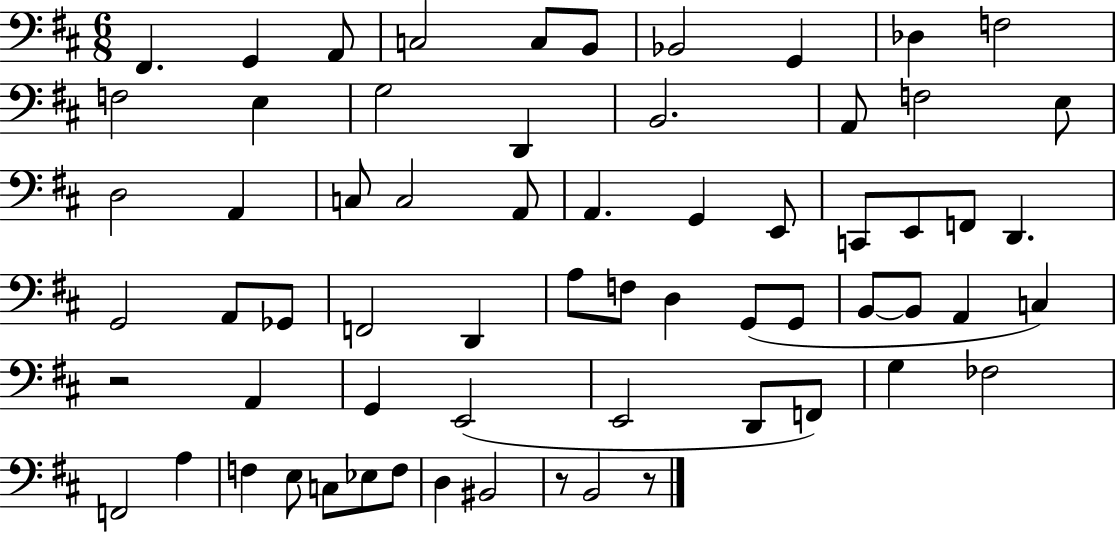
{
  \clef bass
  \numericTimeSignature
  \time 6/8
  \key d \major
  fis,4. g,4 a,8 | c2 c8 b,8 | bes,2 g,4 | des4 f2 | \break f2 e4 | g2 d,4 | b,2. | a,8 f2 e8 | \break d2 a,4 | c8 c2 a,8 | a,4. g,4 e,8 | c,8 e,8 f,8 d,4. | \break g,2 a,8 ges,8 | f,2 d,4 | a8 f8 d4 g,8( g,8 | b,8~ b,8 a,4 c4) | \break r2 a,4 | g,4 e,2( | e,2 d,8 f,8) | g4 fes2 | \break f,2 a4 | f4 e8 c8 ees8 f8 | d4 bis,2 | r8 b,2 r8 | \break \bar "|."
}